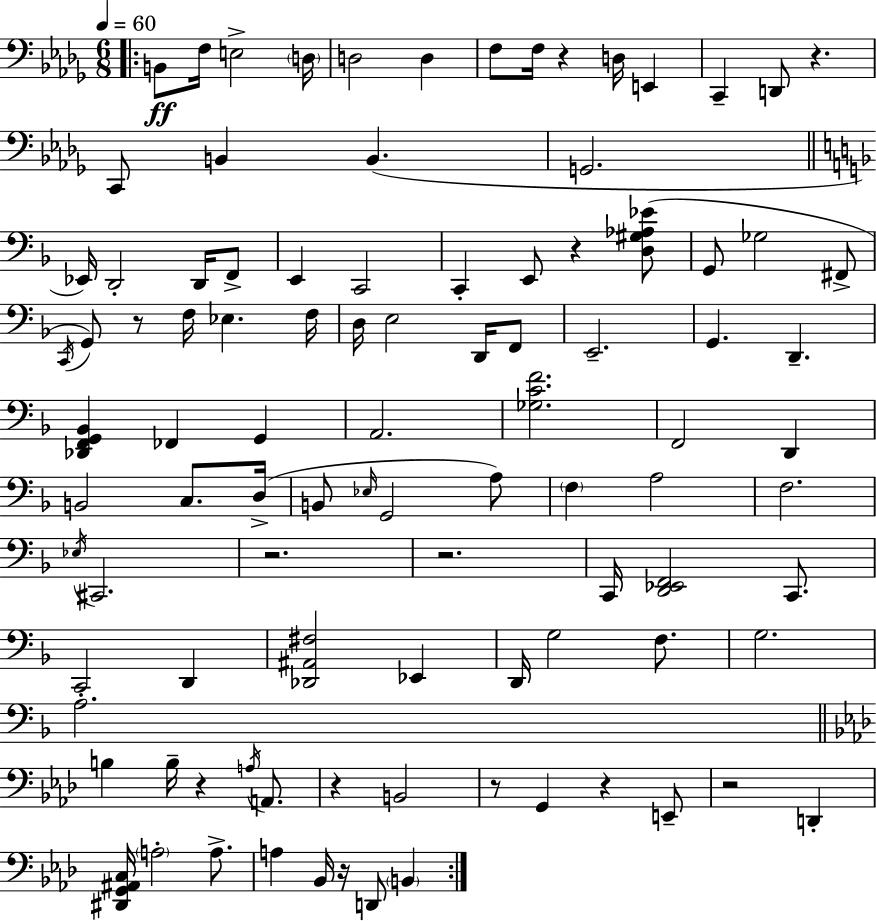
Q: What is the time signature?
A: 6/8